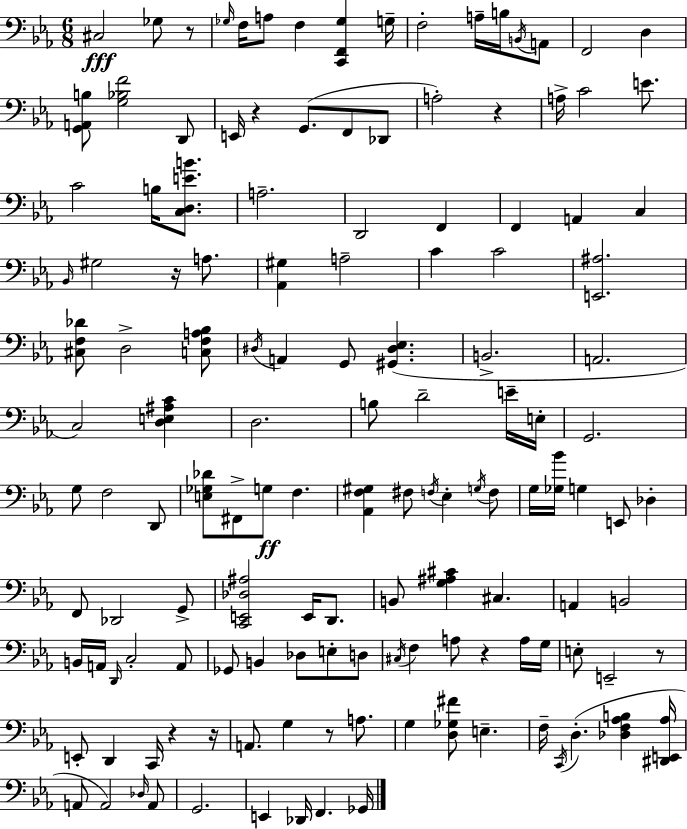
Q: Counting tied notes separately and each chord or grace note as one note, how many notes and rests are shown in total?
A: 138